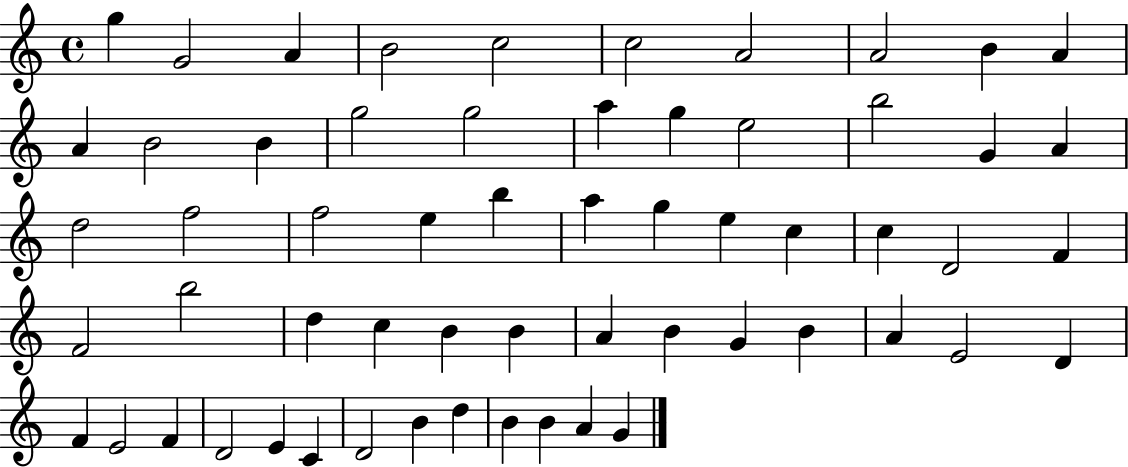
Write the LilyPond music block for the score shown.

{
  \clef treble
  \time 4/4
  \defaultTimeSignature
  \key c \major
  g''4 g'2 a'4 | b'2 c''2 | c''2 a'2 | a'2 b'4 a'4 | \break a'4 b'2 b'4 | g''2 g''2 | a''4 g''4 e''2 | b''2 g'4 a'4 | \break d''2 f''2 | f''2 e''4 b''4 | a''4 g''4 e''4 c''4 | c''4 d'2 f'4 | \break f'2 b''2 | d''4 c''4 b'4 b'4 | a'4 b'4 g'4 b'4 | a'4 e'2 d'4 | \break f'4 e'2 f'4 | d'2 e'4 c'4 | d'2 b'4 d''4 | b'4 b'4 a'4 g'4 | \break \bar "|."
}